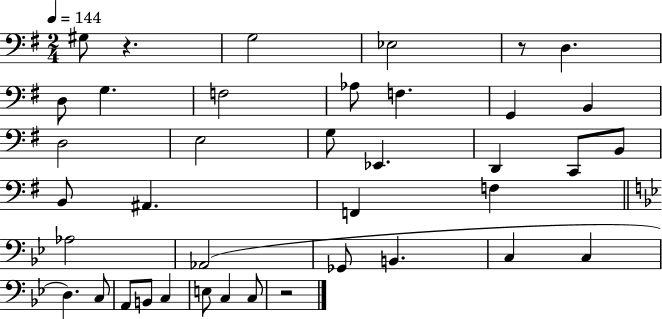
G#3/e R/q. G3/h Eb3/h R/e D3/q. D3/e G3/q. F3/h Ab3/e F3/q. G2/q B2/q D3/h E3/h G3/e Eb2/q. D2/q C2/e B2/e B2/e A#2/q. F2/q F3/q Ab3/h Ab2/h Gb2/e B2/q. C3/q C3/q D3/q. C3/e A2/e B2/e C3/q E3/e C3/q C3/e R/h